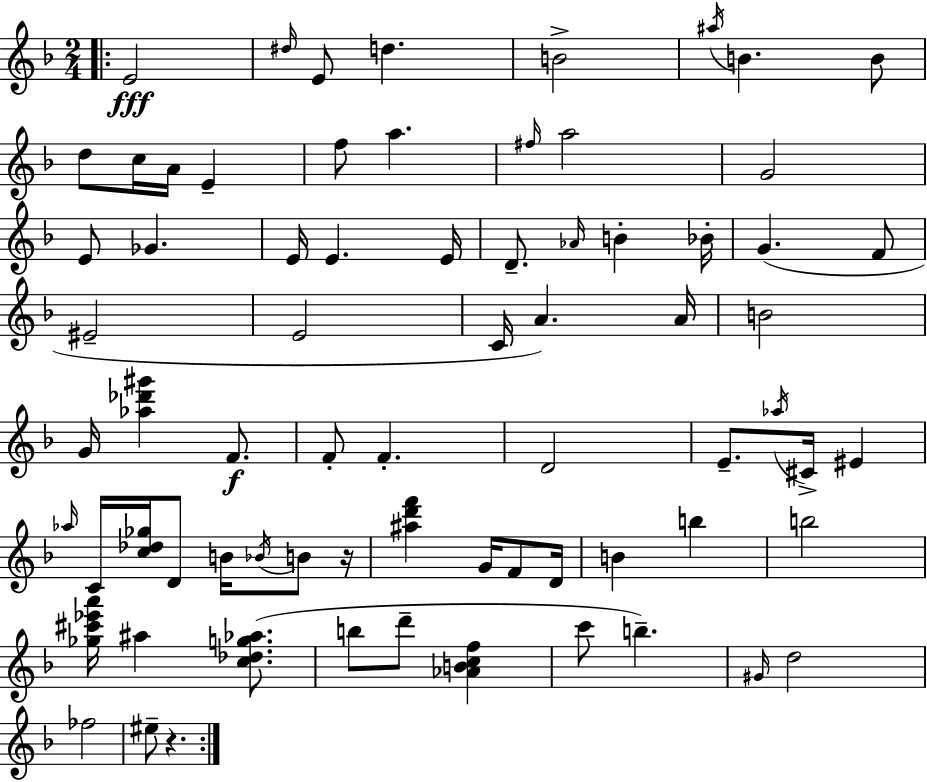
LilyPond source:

{
  \clef treble
  \numericTimeSignature
  \time 2/4
  \key d \minor
  \repeat volta 2 { \bar ".|:" e'2\fff | \grace { dis''16 } e'8 d''4. | b'2-> | \acciaccatura { ais''16 } b'4. b'8 | \break d''8 c''16 a'16 e'4-- | f''8 a''4. | \grace { fis''16 } a''2 | g'2 | \break e'8 ges'4. | e'16 e'4. e'16 | d'8.-- \grace { aes'16 } b'4-. bes'16-. | g'4.( f'8 | \break eis'2-- | e'2 | c'16 a'4.) a'16 | b'2 | \break g'16 <aes'' des''' gis'''>4 f'8.\f | f'8-. f'4.-. | d'2 | e'8.-- \acciaccatura { aes''16 } cis'16-> eis'4 | \break \grace { aes''16 } c'16 <c'' des'' ges''>16 d'8 b'16 \acciaccatura { bes'16 } b'8 r16 | <ais'' d''' f'''>4 g'16 f'8 d'16 | b'4 b''4 | b''2 | \break <ges'' cis''' ees''' a'''>16 ais''4 <c'' des'' g'' aes''>8.( | b''8 d'''8-- <aes' b' c'' f''>4 | c'''8 b''4.--) | \grace { gis'16 } d''2 | \break fes''2 | eis''8-- r4. | }
}